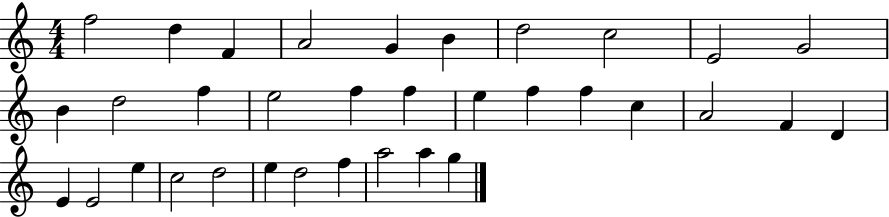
F5/h D5/q F4/q A4/h G4/q B4/q D5/h C5/h E4/h G4/h B4/q D5/h F5/q E5/h F5/q F5/q E5/q F5/q F5/q C5/q A4/h F4/q D4/q E4/q E4/h E5/q C5/h D5/h E5/q D5/h F5/q A5/h A5/q G5/q